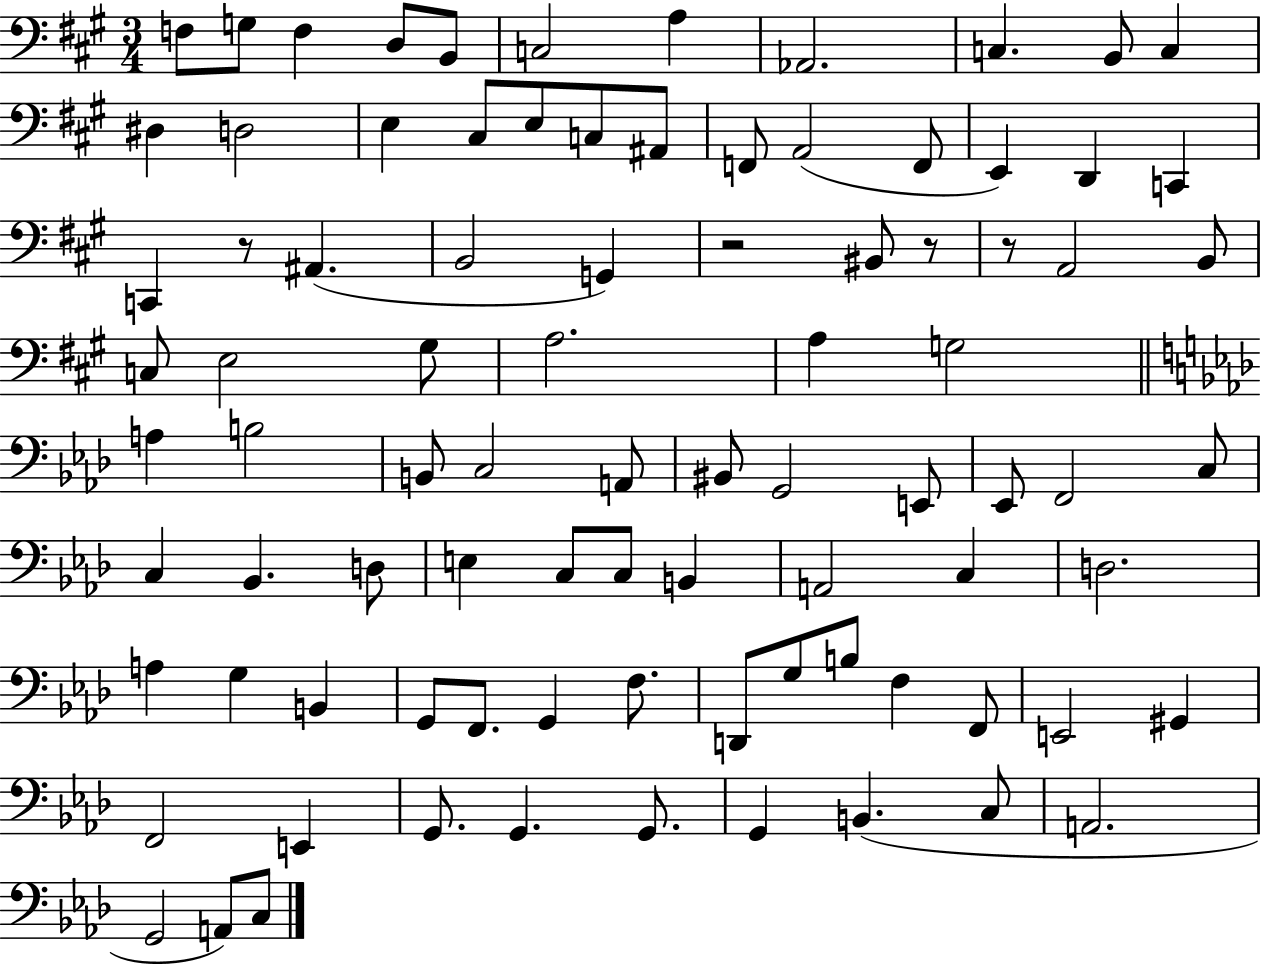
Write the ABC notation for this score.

X:1
T:
M:3/4
L:1/8
K:A clef=bass
=F, =G, =F,2 D, B,, | =C,4 A,2 | _A,,6 | =C,3 B,, =C,2 |
^D,2 =D,4 | E,2 C, E, =C, ^A,, | =F,, (A,,4 =F,, | E,,2) D,,2 =C,,2 |
=C,,2 z (^A,,3 | B,,4 =G,,2) | z4 ^B,, z | z A,,4 B,, |
=C, E,4 G, | A,6 | A,2 =G,4 ||
K:Ab clef=bass
=A,2 =B,4 | =B,, C,4 =A,, | ^B,, G,,4 =E,, | E,, F,,4 C, |
C,2 B,,3 =D, | =E,2 C, C, =B,,2 | =A,,4 C,2 | =D,6 |
=A,2 G,2 =B,,2 | G,, F,,3/2 G,,2 F,3/2 | =D,, G, =B, F,2 F,, | =E,,4 ^G,,2 |
F,,4 =E,,2 | G,,3/2 G,,3 G,,3/2 | G,,2 (=B,,3 C, | =A,,6 |
G,,4 =A,,) C, |]